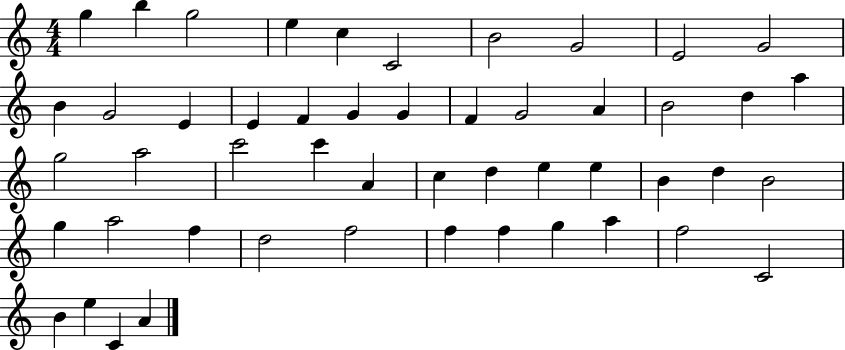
X:1
T:
M:4/4
L:1/8
K:C
g2 b2 g4 | e2 c2 C4 | B4 G4 | E4 G4 |
B2 G4 E2 | E2 F2 G2 G2 | F2 G4 A2 | B4 d2 a2 |
g4 a4 | c'4 c'2 A2 | c2 d2 e2 e2 | B2 d2 B4 |
g2 a4 f2 | d4 f4 | f2 f2 g2 a2 | f4 C4 |
B2 e2 C2 A2 |]